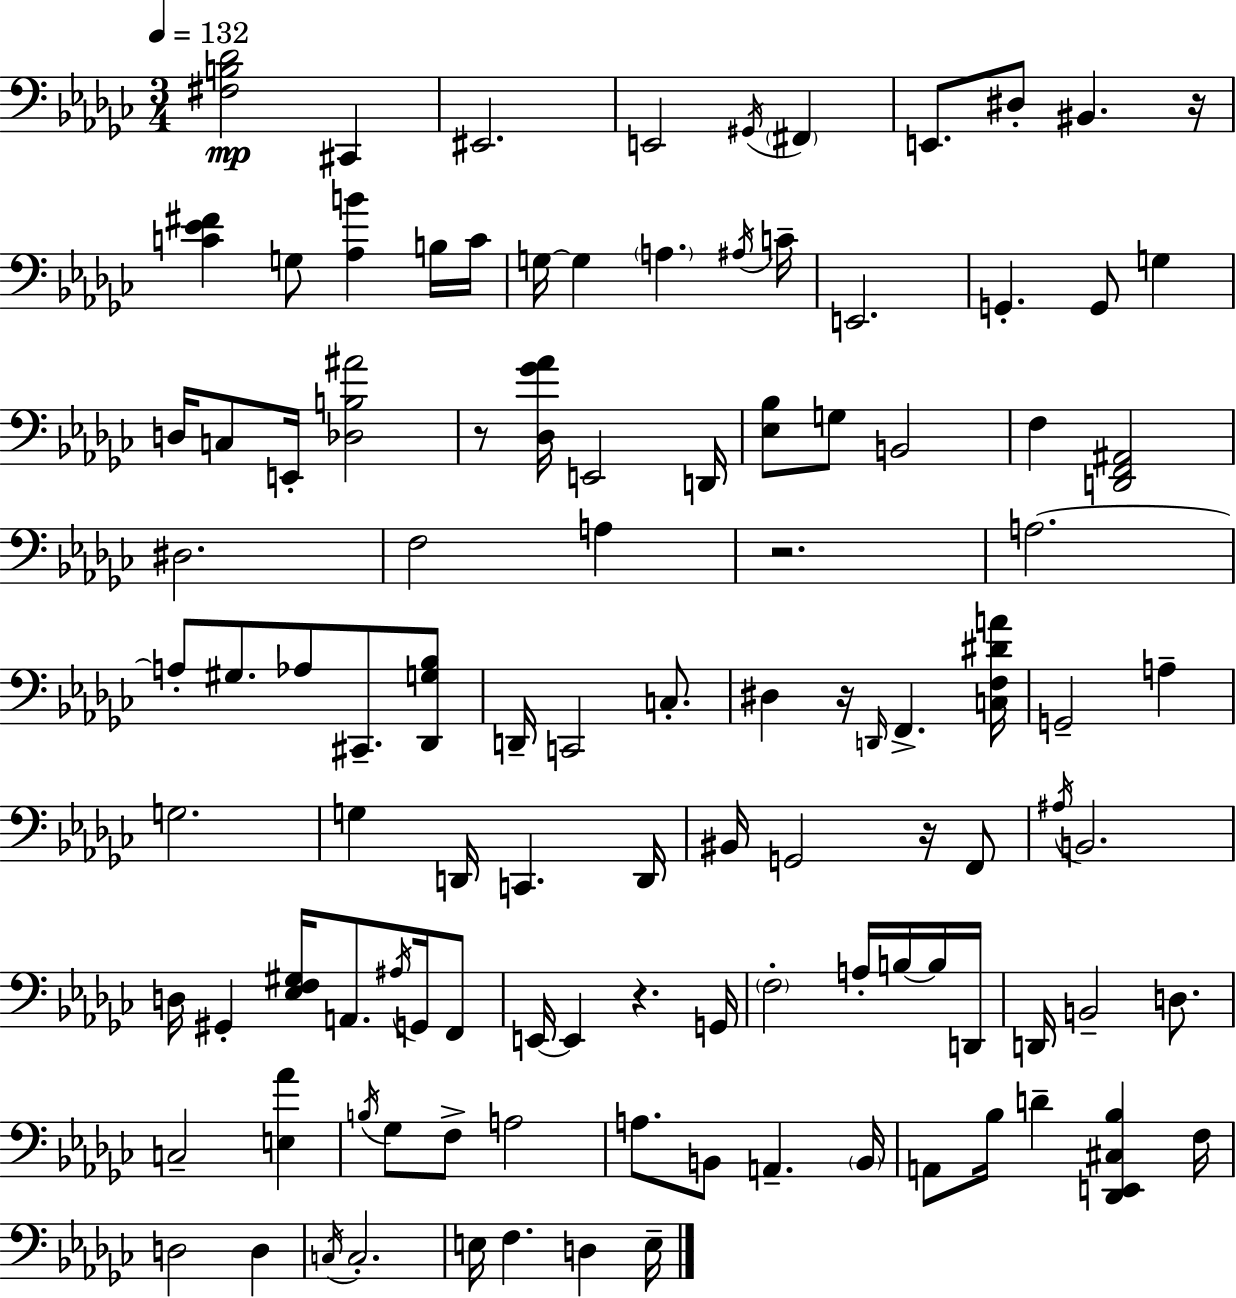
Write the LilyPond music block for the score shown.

{
  \clef bass
  \numericTimeSignature
  \time 3/4
  \key ees \minor
  \tempo 4 = 132
  <fis b des'>2\mp cis,4 | eis,2. | e,2 \acciaccatura { gis,16 } \parenthesize fis,4 | e,8. dis8-. bis,4. r16 | \break <c' ees' fis'>4 g8 <aes b'>4 b16 c'16 | g16~ g4 \parenthesize a4. \acciaccatura { ais16 } c'16-- | e,2. | g,4.-. g,8 g4 | \break d16 c8 e,16-. <des b ais'>2 | r8 <des ges' aes'>16 e,2 d,16 | <ees bes>8 g8 b,2 | f4 <d, f, ais,>2 | \break dis2. | f2 a4 | r2. | a2.~ | \break a8-. gis8. aes8 cis,8.-- <des, g bes>8 | d,16-- c,2 c8.-. | dis4 r16 \grace { d,16 } f,4.-> <c f dis' a'>16 | g,2-- a4-- | \break g2. | g4 d,16 c,4. d,16 | bis,16 g,2 r16 f,8 | \acciaccatura { ais16 } b,2. | \break d16 gis,4-. <ees f gis>16 a,8. \acciaccatura { ais16 } g,16 f,8 | e,16~ e,4 r4. g,16 | \parenthesize f2-. a16-. b16~ b16 d,16 | d,16 b,2-- d8. | \break c2-- <e aes'>4 | \acciaccatura { b16 } ges8 f8-> a2 | a8. b,8 a,4.-- \parenthesize b,16 | a,8 bes16 d'4-- <des, e, cis bes>4 f16 | \break d2 d4 | \acciaccatura { c16 } c2.-. | e16 f4. d4 e16-- | \bar "|."
}